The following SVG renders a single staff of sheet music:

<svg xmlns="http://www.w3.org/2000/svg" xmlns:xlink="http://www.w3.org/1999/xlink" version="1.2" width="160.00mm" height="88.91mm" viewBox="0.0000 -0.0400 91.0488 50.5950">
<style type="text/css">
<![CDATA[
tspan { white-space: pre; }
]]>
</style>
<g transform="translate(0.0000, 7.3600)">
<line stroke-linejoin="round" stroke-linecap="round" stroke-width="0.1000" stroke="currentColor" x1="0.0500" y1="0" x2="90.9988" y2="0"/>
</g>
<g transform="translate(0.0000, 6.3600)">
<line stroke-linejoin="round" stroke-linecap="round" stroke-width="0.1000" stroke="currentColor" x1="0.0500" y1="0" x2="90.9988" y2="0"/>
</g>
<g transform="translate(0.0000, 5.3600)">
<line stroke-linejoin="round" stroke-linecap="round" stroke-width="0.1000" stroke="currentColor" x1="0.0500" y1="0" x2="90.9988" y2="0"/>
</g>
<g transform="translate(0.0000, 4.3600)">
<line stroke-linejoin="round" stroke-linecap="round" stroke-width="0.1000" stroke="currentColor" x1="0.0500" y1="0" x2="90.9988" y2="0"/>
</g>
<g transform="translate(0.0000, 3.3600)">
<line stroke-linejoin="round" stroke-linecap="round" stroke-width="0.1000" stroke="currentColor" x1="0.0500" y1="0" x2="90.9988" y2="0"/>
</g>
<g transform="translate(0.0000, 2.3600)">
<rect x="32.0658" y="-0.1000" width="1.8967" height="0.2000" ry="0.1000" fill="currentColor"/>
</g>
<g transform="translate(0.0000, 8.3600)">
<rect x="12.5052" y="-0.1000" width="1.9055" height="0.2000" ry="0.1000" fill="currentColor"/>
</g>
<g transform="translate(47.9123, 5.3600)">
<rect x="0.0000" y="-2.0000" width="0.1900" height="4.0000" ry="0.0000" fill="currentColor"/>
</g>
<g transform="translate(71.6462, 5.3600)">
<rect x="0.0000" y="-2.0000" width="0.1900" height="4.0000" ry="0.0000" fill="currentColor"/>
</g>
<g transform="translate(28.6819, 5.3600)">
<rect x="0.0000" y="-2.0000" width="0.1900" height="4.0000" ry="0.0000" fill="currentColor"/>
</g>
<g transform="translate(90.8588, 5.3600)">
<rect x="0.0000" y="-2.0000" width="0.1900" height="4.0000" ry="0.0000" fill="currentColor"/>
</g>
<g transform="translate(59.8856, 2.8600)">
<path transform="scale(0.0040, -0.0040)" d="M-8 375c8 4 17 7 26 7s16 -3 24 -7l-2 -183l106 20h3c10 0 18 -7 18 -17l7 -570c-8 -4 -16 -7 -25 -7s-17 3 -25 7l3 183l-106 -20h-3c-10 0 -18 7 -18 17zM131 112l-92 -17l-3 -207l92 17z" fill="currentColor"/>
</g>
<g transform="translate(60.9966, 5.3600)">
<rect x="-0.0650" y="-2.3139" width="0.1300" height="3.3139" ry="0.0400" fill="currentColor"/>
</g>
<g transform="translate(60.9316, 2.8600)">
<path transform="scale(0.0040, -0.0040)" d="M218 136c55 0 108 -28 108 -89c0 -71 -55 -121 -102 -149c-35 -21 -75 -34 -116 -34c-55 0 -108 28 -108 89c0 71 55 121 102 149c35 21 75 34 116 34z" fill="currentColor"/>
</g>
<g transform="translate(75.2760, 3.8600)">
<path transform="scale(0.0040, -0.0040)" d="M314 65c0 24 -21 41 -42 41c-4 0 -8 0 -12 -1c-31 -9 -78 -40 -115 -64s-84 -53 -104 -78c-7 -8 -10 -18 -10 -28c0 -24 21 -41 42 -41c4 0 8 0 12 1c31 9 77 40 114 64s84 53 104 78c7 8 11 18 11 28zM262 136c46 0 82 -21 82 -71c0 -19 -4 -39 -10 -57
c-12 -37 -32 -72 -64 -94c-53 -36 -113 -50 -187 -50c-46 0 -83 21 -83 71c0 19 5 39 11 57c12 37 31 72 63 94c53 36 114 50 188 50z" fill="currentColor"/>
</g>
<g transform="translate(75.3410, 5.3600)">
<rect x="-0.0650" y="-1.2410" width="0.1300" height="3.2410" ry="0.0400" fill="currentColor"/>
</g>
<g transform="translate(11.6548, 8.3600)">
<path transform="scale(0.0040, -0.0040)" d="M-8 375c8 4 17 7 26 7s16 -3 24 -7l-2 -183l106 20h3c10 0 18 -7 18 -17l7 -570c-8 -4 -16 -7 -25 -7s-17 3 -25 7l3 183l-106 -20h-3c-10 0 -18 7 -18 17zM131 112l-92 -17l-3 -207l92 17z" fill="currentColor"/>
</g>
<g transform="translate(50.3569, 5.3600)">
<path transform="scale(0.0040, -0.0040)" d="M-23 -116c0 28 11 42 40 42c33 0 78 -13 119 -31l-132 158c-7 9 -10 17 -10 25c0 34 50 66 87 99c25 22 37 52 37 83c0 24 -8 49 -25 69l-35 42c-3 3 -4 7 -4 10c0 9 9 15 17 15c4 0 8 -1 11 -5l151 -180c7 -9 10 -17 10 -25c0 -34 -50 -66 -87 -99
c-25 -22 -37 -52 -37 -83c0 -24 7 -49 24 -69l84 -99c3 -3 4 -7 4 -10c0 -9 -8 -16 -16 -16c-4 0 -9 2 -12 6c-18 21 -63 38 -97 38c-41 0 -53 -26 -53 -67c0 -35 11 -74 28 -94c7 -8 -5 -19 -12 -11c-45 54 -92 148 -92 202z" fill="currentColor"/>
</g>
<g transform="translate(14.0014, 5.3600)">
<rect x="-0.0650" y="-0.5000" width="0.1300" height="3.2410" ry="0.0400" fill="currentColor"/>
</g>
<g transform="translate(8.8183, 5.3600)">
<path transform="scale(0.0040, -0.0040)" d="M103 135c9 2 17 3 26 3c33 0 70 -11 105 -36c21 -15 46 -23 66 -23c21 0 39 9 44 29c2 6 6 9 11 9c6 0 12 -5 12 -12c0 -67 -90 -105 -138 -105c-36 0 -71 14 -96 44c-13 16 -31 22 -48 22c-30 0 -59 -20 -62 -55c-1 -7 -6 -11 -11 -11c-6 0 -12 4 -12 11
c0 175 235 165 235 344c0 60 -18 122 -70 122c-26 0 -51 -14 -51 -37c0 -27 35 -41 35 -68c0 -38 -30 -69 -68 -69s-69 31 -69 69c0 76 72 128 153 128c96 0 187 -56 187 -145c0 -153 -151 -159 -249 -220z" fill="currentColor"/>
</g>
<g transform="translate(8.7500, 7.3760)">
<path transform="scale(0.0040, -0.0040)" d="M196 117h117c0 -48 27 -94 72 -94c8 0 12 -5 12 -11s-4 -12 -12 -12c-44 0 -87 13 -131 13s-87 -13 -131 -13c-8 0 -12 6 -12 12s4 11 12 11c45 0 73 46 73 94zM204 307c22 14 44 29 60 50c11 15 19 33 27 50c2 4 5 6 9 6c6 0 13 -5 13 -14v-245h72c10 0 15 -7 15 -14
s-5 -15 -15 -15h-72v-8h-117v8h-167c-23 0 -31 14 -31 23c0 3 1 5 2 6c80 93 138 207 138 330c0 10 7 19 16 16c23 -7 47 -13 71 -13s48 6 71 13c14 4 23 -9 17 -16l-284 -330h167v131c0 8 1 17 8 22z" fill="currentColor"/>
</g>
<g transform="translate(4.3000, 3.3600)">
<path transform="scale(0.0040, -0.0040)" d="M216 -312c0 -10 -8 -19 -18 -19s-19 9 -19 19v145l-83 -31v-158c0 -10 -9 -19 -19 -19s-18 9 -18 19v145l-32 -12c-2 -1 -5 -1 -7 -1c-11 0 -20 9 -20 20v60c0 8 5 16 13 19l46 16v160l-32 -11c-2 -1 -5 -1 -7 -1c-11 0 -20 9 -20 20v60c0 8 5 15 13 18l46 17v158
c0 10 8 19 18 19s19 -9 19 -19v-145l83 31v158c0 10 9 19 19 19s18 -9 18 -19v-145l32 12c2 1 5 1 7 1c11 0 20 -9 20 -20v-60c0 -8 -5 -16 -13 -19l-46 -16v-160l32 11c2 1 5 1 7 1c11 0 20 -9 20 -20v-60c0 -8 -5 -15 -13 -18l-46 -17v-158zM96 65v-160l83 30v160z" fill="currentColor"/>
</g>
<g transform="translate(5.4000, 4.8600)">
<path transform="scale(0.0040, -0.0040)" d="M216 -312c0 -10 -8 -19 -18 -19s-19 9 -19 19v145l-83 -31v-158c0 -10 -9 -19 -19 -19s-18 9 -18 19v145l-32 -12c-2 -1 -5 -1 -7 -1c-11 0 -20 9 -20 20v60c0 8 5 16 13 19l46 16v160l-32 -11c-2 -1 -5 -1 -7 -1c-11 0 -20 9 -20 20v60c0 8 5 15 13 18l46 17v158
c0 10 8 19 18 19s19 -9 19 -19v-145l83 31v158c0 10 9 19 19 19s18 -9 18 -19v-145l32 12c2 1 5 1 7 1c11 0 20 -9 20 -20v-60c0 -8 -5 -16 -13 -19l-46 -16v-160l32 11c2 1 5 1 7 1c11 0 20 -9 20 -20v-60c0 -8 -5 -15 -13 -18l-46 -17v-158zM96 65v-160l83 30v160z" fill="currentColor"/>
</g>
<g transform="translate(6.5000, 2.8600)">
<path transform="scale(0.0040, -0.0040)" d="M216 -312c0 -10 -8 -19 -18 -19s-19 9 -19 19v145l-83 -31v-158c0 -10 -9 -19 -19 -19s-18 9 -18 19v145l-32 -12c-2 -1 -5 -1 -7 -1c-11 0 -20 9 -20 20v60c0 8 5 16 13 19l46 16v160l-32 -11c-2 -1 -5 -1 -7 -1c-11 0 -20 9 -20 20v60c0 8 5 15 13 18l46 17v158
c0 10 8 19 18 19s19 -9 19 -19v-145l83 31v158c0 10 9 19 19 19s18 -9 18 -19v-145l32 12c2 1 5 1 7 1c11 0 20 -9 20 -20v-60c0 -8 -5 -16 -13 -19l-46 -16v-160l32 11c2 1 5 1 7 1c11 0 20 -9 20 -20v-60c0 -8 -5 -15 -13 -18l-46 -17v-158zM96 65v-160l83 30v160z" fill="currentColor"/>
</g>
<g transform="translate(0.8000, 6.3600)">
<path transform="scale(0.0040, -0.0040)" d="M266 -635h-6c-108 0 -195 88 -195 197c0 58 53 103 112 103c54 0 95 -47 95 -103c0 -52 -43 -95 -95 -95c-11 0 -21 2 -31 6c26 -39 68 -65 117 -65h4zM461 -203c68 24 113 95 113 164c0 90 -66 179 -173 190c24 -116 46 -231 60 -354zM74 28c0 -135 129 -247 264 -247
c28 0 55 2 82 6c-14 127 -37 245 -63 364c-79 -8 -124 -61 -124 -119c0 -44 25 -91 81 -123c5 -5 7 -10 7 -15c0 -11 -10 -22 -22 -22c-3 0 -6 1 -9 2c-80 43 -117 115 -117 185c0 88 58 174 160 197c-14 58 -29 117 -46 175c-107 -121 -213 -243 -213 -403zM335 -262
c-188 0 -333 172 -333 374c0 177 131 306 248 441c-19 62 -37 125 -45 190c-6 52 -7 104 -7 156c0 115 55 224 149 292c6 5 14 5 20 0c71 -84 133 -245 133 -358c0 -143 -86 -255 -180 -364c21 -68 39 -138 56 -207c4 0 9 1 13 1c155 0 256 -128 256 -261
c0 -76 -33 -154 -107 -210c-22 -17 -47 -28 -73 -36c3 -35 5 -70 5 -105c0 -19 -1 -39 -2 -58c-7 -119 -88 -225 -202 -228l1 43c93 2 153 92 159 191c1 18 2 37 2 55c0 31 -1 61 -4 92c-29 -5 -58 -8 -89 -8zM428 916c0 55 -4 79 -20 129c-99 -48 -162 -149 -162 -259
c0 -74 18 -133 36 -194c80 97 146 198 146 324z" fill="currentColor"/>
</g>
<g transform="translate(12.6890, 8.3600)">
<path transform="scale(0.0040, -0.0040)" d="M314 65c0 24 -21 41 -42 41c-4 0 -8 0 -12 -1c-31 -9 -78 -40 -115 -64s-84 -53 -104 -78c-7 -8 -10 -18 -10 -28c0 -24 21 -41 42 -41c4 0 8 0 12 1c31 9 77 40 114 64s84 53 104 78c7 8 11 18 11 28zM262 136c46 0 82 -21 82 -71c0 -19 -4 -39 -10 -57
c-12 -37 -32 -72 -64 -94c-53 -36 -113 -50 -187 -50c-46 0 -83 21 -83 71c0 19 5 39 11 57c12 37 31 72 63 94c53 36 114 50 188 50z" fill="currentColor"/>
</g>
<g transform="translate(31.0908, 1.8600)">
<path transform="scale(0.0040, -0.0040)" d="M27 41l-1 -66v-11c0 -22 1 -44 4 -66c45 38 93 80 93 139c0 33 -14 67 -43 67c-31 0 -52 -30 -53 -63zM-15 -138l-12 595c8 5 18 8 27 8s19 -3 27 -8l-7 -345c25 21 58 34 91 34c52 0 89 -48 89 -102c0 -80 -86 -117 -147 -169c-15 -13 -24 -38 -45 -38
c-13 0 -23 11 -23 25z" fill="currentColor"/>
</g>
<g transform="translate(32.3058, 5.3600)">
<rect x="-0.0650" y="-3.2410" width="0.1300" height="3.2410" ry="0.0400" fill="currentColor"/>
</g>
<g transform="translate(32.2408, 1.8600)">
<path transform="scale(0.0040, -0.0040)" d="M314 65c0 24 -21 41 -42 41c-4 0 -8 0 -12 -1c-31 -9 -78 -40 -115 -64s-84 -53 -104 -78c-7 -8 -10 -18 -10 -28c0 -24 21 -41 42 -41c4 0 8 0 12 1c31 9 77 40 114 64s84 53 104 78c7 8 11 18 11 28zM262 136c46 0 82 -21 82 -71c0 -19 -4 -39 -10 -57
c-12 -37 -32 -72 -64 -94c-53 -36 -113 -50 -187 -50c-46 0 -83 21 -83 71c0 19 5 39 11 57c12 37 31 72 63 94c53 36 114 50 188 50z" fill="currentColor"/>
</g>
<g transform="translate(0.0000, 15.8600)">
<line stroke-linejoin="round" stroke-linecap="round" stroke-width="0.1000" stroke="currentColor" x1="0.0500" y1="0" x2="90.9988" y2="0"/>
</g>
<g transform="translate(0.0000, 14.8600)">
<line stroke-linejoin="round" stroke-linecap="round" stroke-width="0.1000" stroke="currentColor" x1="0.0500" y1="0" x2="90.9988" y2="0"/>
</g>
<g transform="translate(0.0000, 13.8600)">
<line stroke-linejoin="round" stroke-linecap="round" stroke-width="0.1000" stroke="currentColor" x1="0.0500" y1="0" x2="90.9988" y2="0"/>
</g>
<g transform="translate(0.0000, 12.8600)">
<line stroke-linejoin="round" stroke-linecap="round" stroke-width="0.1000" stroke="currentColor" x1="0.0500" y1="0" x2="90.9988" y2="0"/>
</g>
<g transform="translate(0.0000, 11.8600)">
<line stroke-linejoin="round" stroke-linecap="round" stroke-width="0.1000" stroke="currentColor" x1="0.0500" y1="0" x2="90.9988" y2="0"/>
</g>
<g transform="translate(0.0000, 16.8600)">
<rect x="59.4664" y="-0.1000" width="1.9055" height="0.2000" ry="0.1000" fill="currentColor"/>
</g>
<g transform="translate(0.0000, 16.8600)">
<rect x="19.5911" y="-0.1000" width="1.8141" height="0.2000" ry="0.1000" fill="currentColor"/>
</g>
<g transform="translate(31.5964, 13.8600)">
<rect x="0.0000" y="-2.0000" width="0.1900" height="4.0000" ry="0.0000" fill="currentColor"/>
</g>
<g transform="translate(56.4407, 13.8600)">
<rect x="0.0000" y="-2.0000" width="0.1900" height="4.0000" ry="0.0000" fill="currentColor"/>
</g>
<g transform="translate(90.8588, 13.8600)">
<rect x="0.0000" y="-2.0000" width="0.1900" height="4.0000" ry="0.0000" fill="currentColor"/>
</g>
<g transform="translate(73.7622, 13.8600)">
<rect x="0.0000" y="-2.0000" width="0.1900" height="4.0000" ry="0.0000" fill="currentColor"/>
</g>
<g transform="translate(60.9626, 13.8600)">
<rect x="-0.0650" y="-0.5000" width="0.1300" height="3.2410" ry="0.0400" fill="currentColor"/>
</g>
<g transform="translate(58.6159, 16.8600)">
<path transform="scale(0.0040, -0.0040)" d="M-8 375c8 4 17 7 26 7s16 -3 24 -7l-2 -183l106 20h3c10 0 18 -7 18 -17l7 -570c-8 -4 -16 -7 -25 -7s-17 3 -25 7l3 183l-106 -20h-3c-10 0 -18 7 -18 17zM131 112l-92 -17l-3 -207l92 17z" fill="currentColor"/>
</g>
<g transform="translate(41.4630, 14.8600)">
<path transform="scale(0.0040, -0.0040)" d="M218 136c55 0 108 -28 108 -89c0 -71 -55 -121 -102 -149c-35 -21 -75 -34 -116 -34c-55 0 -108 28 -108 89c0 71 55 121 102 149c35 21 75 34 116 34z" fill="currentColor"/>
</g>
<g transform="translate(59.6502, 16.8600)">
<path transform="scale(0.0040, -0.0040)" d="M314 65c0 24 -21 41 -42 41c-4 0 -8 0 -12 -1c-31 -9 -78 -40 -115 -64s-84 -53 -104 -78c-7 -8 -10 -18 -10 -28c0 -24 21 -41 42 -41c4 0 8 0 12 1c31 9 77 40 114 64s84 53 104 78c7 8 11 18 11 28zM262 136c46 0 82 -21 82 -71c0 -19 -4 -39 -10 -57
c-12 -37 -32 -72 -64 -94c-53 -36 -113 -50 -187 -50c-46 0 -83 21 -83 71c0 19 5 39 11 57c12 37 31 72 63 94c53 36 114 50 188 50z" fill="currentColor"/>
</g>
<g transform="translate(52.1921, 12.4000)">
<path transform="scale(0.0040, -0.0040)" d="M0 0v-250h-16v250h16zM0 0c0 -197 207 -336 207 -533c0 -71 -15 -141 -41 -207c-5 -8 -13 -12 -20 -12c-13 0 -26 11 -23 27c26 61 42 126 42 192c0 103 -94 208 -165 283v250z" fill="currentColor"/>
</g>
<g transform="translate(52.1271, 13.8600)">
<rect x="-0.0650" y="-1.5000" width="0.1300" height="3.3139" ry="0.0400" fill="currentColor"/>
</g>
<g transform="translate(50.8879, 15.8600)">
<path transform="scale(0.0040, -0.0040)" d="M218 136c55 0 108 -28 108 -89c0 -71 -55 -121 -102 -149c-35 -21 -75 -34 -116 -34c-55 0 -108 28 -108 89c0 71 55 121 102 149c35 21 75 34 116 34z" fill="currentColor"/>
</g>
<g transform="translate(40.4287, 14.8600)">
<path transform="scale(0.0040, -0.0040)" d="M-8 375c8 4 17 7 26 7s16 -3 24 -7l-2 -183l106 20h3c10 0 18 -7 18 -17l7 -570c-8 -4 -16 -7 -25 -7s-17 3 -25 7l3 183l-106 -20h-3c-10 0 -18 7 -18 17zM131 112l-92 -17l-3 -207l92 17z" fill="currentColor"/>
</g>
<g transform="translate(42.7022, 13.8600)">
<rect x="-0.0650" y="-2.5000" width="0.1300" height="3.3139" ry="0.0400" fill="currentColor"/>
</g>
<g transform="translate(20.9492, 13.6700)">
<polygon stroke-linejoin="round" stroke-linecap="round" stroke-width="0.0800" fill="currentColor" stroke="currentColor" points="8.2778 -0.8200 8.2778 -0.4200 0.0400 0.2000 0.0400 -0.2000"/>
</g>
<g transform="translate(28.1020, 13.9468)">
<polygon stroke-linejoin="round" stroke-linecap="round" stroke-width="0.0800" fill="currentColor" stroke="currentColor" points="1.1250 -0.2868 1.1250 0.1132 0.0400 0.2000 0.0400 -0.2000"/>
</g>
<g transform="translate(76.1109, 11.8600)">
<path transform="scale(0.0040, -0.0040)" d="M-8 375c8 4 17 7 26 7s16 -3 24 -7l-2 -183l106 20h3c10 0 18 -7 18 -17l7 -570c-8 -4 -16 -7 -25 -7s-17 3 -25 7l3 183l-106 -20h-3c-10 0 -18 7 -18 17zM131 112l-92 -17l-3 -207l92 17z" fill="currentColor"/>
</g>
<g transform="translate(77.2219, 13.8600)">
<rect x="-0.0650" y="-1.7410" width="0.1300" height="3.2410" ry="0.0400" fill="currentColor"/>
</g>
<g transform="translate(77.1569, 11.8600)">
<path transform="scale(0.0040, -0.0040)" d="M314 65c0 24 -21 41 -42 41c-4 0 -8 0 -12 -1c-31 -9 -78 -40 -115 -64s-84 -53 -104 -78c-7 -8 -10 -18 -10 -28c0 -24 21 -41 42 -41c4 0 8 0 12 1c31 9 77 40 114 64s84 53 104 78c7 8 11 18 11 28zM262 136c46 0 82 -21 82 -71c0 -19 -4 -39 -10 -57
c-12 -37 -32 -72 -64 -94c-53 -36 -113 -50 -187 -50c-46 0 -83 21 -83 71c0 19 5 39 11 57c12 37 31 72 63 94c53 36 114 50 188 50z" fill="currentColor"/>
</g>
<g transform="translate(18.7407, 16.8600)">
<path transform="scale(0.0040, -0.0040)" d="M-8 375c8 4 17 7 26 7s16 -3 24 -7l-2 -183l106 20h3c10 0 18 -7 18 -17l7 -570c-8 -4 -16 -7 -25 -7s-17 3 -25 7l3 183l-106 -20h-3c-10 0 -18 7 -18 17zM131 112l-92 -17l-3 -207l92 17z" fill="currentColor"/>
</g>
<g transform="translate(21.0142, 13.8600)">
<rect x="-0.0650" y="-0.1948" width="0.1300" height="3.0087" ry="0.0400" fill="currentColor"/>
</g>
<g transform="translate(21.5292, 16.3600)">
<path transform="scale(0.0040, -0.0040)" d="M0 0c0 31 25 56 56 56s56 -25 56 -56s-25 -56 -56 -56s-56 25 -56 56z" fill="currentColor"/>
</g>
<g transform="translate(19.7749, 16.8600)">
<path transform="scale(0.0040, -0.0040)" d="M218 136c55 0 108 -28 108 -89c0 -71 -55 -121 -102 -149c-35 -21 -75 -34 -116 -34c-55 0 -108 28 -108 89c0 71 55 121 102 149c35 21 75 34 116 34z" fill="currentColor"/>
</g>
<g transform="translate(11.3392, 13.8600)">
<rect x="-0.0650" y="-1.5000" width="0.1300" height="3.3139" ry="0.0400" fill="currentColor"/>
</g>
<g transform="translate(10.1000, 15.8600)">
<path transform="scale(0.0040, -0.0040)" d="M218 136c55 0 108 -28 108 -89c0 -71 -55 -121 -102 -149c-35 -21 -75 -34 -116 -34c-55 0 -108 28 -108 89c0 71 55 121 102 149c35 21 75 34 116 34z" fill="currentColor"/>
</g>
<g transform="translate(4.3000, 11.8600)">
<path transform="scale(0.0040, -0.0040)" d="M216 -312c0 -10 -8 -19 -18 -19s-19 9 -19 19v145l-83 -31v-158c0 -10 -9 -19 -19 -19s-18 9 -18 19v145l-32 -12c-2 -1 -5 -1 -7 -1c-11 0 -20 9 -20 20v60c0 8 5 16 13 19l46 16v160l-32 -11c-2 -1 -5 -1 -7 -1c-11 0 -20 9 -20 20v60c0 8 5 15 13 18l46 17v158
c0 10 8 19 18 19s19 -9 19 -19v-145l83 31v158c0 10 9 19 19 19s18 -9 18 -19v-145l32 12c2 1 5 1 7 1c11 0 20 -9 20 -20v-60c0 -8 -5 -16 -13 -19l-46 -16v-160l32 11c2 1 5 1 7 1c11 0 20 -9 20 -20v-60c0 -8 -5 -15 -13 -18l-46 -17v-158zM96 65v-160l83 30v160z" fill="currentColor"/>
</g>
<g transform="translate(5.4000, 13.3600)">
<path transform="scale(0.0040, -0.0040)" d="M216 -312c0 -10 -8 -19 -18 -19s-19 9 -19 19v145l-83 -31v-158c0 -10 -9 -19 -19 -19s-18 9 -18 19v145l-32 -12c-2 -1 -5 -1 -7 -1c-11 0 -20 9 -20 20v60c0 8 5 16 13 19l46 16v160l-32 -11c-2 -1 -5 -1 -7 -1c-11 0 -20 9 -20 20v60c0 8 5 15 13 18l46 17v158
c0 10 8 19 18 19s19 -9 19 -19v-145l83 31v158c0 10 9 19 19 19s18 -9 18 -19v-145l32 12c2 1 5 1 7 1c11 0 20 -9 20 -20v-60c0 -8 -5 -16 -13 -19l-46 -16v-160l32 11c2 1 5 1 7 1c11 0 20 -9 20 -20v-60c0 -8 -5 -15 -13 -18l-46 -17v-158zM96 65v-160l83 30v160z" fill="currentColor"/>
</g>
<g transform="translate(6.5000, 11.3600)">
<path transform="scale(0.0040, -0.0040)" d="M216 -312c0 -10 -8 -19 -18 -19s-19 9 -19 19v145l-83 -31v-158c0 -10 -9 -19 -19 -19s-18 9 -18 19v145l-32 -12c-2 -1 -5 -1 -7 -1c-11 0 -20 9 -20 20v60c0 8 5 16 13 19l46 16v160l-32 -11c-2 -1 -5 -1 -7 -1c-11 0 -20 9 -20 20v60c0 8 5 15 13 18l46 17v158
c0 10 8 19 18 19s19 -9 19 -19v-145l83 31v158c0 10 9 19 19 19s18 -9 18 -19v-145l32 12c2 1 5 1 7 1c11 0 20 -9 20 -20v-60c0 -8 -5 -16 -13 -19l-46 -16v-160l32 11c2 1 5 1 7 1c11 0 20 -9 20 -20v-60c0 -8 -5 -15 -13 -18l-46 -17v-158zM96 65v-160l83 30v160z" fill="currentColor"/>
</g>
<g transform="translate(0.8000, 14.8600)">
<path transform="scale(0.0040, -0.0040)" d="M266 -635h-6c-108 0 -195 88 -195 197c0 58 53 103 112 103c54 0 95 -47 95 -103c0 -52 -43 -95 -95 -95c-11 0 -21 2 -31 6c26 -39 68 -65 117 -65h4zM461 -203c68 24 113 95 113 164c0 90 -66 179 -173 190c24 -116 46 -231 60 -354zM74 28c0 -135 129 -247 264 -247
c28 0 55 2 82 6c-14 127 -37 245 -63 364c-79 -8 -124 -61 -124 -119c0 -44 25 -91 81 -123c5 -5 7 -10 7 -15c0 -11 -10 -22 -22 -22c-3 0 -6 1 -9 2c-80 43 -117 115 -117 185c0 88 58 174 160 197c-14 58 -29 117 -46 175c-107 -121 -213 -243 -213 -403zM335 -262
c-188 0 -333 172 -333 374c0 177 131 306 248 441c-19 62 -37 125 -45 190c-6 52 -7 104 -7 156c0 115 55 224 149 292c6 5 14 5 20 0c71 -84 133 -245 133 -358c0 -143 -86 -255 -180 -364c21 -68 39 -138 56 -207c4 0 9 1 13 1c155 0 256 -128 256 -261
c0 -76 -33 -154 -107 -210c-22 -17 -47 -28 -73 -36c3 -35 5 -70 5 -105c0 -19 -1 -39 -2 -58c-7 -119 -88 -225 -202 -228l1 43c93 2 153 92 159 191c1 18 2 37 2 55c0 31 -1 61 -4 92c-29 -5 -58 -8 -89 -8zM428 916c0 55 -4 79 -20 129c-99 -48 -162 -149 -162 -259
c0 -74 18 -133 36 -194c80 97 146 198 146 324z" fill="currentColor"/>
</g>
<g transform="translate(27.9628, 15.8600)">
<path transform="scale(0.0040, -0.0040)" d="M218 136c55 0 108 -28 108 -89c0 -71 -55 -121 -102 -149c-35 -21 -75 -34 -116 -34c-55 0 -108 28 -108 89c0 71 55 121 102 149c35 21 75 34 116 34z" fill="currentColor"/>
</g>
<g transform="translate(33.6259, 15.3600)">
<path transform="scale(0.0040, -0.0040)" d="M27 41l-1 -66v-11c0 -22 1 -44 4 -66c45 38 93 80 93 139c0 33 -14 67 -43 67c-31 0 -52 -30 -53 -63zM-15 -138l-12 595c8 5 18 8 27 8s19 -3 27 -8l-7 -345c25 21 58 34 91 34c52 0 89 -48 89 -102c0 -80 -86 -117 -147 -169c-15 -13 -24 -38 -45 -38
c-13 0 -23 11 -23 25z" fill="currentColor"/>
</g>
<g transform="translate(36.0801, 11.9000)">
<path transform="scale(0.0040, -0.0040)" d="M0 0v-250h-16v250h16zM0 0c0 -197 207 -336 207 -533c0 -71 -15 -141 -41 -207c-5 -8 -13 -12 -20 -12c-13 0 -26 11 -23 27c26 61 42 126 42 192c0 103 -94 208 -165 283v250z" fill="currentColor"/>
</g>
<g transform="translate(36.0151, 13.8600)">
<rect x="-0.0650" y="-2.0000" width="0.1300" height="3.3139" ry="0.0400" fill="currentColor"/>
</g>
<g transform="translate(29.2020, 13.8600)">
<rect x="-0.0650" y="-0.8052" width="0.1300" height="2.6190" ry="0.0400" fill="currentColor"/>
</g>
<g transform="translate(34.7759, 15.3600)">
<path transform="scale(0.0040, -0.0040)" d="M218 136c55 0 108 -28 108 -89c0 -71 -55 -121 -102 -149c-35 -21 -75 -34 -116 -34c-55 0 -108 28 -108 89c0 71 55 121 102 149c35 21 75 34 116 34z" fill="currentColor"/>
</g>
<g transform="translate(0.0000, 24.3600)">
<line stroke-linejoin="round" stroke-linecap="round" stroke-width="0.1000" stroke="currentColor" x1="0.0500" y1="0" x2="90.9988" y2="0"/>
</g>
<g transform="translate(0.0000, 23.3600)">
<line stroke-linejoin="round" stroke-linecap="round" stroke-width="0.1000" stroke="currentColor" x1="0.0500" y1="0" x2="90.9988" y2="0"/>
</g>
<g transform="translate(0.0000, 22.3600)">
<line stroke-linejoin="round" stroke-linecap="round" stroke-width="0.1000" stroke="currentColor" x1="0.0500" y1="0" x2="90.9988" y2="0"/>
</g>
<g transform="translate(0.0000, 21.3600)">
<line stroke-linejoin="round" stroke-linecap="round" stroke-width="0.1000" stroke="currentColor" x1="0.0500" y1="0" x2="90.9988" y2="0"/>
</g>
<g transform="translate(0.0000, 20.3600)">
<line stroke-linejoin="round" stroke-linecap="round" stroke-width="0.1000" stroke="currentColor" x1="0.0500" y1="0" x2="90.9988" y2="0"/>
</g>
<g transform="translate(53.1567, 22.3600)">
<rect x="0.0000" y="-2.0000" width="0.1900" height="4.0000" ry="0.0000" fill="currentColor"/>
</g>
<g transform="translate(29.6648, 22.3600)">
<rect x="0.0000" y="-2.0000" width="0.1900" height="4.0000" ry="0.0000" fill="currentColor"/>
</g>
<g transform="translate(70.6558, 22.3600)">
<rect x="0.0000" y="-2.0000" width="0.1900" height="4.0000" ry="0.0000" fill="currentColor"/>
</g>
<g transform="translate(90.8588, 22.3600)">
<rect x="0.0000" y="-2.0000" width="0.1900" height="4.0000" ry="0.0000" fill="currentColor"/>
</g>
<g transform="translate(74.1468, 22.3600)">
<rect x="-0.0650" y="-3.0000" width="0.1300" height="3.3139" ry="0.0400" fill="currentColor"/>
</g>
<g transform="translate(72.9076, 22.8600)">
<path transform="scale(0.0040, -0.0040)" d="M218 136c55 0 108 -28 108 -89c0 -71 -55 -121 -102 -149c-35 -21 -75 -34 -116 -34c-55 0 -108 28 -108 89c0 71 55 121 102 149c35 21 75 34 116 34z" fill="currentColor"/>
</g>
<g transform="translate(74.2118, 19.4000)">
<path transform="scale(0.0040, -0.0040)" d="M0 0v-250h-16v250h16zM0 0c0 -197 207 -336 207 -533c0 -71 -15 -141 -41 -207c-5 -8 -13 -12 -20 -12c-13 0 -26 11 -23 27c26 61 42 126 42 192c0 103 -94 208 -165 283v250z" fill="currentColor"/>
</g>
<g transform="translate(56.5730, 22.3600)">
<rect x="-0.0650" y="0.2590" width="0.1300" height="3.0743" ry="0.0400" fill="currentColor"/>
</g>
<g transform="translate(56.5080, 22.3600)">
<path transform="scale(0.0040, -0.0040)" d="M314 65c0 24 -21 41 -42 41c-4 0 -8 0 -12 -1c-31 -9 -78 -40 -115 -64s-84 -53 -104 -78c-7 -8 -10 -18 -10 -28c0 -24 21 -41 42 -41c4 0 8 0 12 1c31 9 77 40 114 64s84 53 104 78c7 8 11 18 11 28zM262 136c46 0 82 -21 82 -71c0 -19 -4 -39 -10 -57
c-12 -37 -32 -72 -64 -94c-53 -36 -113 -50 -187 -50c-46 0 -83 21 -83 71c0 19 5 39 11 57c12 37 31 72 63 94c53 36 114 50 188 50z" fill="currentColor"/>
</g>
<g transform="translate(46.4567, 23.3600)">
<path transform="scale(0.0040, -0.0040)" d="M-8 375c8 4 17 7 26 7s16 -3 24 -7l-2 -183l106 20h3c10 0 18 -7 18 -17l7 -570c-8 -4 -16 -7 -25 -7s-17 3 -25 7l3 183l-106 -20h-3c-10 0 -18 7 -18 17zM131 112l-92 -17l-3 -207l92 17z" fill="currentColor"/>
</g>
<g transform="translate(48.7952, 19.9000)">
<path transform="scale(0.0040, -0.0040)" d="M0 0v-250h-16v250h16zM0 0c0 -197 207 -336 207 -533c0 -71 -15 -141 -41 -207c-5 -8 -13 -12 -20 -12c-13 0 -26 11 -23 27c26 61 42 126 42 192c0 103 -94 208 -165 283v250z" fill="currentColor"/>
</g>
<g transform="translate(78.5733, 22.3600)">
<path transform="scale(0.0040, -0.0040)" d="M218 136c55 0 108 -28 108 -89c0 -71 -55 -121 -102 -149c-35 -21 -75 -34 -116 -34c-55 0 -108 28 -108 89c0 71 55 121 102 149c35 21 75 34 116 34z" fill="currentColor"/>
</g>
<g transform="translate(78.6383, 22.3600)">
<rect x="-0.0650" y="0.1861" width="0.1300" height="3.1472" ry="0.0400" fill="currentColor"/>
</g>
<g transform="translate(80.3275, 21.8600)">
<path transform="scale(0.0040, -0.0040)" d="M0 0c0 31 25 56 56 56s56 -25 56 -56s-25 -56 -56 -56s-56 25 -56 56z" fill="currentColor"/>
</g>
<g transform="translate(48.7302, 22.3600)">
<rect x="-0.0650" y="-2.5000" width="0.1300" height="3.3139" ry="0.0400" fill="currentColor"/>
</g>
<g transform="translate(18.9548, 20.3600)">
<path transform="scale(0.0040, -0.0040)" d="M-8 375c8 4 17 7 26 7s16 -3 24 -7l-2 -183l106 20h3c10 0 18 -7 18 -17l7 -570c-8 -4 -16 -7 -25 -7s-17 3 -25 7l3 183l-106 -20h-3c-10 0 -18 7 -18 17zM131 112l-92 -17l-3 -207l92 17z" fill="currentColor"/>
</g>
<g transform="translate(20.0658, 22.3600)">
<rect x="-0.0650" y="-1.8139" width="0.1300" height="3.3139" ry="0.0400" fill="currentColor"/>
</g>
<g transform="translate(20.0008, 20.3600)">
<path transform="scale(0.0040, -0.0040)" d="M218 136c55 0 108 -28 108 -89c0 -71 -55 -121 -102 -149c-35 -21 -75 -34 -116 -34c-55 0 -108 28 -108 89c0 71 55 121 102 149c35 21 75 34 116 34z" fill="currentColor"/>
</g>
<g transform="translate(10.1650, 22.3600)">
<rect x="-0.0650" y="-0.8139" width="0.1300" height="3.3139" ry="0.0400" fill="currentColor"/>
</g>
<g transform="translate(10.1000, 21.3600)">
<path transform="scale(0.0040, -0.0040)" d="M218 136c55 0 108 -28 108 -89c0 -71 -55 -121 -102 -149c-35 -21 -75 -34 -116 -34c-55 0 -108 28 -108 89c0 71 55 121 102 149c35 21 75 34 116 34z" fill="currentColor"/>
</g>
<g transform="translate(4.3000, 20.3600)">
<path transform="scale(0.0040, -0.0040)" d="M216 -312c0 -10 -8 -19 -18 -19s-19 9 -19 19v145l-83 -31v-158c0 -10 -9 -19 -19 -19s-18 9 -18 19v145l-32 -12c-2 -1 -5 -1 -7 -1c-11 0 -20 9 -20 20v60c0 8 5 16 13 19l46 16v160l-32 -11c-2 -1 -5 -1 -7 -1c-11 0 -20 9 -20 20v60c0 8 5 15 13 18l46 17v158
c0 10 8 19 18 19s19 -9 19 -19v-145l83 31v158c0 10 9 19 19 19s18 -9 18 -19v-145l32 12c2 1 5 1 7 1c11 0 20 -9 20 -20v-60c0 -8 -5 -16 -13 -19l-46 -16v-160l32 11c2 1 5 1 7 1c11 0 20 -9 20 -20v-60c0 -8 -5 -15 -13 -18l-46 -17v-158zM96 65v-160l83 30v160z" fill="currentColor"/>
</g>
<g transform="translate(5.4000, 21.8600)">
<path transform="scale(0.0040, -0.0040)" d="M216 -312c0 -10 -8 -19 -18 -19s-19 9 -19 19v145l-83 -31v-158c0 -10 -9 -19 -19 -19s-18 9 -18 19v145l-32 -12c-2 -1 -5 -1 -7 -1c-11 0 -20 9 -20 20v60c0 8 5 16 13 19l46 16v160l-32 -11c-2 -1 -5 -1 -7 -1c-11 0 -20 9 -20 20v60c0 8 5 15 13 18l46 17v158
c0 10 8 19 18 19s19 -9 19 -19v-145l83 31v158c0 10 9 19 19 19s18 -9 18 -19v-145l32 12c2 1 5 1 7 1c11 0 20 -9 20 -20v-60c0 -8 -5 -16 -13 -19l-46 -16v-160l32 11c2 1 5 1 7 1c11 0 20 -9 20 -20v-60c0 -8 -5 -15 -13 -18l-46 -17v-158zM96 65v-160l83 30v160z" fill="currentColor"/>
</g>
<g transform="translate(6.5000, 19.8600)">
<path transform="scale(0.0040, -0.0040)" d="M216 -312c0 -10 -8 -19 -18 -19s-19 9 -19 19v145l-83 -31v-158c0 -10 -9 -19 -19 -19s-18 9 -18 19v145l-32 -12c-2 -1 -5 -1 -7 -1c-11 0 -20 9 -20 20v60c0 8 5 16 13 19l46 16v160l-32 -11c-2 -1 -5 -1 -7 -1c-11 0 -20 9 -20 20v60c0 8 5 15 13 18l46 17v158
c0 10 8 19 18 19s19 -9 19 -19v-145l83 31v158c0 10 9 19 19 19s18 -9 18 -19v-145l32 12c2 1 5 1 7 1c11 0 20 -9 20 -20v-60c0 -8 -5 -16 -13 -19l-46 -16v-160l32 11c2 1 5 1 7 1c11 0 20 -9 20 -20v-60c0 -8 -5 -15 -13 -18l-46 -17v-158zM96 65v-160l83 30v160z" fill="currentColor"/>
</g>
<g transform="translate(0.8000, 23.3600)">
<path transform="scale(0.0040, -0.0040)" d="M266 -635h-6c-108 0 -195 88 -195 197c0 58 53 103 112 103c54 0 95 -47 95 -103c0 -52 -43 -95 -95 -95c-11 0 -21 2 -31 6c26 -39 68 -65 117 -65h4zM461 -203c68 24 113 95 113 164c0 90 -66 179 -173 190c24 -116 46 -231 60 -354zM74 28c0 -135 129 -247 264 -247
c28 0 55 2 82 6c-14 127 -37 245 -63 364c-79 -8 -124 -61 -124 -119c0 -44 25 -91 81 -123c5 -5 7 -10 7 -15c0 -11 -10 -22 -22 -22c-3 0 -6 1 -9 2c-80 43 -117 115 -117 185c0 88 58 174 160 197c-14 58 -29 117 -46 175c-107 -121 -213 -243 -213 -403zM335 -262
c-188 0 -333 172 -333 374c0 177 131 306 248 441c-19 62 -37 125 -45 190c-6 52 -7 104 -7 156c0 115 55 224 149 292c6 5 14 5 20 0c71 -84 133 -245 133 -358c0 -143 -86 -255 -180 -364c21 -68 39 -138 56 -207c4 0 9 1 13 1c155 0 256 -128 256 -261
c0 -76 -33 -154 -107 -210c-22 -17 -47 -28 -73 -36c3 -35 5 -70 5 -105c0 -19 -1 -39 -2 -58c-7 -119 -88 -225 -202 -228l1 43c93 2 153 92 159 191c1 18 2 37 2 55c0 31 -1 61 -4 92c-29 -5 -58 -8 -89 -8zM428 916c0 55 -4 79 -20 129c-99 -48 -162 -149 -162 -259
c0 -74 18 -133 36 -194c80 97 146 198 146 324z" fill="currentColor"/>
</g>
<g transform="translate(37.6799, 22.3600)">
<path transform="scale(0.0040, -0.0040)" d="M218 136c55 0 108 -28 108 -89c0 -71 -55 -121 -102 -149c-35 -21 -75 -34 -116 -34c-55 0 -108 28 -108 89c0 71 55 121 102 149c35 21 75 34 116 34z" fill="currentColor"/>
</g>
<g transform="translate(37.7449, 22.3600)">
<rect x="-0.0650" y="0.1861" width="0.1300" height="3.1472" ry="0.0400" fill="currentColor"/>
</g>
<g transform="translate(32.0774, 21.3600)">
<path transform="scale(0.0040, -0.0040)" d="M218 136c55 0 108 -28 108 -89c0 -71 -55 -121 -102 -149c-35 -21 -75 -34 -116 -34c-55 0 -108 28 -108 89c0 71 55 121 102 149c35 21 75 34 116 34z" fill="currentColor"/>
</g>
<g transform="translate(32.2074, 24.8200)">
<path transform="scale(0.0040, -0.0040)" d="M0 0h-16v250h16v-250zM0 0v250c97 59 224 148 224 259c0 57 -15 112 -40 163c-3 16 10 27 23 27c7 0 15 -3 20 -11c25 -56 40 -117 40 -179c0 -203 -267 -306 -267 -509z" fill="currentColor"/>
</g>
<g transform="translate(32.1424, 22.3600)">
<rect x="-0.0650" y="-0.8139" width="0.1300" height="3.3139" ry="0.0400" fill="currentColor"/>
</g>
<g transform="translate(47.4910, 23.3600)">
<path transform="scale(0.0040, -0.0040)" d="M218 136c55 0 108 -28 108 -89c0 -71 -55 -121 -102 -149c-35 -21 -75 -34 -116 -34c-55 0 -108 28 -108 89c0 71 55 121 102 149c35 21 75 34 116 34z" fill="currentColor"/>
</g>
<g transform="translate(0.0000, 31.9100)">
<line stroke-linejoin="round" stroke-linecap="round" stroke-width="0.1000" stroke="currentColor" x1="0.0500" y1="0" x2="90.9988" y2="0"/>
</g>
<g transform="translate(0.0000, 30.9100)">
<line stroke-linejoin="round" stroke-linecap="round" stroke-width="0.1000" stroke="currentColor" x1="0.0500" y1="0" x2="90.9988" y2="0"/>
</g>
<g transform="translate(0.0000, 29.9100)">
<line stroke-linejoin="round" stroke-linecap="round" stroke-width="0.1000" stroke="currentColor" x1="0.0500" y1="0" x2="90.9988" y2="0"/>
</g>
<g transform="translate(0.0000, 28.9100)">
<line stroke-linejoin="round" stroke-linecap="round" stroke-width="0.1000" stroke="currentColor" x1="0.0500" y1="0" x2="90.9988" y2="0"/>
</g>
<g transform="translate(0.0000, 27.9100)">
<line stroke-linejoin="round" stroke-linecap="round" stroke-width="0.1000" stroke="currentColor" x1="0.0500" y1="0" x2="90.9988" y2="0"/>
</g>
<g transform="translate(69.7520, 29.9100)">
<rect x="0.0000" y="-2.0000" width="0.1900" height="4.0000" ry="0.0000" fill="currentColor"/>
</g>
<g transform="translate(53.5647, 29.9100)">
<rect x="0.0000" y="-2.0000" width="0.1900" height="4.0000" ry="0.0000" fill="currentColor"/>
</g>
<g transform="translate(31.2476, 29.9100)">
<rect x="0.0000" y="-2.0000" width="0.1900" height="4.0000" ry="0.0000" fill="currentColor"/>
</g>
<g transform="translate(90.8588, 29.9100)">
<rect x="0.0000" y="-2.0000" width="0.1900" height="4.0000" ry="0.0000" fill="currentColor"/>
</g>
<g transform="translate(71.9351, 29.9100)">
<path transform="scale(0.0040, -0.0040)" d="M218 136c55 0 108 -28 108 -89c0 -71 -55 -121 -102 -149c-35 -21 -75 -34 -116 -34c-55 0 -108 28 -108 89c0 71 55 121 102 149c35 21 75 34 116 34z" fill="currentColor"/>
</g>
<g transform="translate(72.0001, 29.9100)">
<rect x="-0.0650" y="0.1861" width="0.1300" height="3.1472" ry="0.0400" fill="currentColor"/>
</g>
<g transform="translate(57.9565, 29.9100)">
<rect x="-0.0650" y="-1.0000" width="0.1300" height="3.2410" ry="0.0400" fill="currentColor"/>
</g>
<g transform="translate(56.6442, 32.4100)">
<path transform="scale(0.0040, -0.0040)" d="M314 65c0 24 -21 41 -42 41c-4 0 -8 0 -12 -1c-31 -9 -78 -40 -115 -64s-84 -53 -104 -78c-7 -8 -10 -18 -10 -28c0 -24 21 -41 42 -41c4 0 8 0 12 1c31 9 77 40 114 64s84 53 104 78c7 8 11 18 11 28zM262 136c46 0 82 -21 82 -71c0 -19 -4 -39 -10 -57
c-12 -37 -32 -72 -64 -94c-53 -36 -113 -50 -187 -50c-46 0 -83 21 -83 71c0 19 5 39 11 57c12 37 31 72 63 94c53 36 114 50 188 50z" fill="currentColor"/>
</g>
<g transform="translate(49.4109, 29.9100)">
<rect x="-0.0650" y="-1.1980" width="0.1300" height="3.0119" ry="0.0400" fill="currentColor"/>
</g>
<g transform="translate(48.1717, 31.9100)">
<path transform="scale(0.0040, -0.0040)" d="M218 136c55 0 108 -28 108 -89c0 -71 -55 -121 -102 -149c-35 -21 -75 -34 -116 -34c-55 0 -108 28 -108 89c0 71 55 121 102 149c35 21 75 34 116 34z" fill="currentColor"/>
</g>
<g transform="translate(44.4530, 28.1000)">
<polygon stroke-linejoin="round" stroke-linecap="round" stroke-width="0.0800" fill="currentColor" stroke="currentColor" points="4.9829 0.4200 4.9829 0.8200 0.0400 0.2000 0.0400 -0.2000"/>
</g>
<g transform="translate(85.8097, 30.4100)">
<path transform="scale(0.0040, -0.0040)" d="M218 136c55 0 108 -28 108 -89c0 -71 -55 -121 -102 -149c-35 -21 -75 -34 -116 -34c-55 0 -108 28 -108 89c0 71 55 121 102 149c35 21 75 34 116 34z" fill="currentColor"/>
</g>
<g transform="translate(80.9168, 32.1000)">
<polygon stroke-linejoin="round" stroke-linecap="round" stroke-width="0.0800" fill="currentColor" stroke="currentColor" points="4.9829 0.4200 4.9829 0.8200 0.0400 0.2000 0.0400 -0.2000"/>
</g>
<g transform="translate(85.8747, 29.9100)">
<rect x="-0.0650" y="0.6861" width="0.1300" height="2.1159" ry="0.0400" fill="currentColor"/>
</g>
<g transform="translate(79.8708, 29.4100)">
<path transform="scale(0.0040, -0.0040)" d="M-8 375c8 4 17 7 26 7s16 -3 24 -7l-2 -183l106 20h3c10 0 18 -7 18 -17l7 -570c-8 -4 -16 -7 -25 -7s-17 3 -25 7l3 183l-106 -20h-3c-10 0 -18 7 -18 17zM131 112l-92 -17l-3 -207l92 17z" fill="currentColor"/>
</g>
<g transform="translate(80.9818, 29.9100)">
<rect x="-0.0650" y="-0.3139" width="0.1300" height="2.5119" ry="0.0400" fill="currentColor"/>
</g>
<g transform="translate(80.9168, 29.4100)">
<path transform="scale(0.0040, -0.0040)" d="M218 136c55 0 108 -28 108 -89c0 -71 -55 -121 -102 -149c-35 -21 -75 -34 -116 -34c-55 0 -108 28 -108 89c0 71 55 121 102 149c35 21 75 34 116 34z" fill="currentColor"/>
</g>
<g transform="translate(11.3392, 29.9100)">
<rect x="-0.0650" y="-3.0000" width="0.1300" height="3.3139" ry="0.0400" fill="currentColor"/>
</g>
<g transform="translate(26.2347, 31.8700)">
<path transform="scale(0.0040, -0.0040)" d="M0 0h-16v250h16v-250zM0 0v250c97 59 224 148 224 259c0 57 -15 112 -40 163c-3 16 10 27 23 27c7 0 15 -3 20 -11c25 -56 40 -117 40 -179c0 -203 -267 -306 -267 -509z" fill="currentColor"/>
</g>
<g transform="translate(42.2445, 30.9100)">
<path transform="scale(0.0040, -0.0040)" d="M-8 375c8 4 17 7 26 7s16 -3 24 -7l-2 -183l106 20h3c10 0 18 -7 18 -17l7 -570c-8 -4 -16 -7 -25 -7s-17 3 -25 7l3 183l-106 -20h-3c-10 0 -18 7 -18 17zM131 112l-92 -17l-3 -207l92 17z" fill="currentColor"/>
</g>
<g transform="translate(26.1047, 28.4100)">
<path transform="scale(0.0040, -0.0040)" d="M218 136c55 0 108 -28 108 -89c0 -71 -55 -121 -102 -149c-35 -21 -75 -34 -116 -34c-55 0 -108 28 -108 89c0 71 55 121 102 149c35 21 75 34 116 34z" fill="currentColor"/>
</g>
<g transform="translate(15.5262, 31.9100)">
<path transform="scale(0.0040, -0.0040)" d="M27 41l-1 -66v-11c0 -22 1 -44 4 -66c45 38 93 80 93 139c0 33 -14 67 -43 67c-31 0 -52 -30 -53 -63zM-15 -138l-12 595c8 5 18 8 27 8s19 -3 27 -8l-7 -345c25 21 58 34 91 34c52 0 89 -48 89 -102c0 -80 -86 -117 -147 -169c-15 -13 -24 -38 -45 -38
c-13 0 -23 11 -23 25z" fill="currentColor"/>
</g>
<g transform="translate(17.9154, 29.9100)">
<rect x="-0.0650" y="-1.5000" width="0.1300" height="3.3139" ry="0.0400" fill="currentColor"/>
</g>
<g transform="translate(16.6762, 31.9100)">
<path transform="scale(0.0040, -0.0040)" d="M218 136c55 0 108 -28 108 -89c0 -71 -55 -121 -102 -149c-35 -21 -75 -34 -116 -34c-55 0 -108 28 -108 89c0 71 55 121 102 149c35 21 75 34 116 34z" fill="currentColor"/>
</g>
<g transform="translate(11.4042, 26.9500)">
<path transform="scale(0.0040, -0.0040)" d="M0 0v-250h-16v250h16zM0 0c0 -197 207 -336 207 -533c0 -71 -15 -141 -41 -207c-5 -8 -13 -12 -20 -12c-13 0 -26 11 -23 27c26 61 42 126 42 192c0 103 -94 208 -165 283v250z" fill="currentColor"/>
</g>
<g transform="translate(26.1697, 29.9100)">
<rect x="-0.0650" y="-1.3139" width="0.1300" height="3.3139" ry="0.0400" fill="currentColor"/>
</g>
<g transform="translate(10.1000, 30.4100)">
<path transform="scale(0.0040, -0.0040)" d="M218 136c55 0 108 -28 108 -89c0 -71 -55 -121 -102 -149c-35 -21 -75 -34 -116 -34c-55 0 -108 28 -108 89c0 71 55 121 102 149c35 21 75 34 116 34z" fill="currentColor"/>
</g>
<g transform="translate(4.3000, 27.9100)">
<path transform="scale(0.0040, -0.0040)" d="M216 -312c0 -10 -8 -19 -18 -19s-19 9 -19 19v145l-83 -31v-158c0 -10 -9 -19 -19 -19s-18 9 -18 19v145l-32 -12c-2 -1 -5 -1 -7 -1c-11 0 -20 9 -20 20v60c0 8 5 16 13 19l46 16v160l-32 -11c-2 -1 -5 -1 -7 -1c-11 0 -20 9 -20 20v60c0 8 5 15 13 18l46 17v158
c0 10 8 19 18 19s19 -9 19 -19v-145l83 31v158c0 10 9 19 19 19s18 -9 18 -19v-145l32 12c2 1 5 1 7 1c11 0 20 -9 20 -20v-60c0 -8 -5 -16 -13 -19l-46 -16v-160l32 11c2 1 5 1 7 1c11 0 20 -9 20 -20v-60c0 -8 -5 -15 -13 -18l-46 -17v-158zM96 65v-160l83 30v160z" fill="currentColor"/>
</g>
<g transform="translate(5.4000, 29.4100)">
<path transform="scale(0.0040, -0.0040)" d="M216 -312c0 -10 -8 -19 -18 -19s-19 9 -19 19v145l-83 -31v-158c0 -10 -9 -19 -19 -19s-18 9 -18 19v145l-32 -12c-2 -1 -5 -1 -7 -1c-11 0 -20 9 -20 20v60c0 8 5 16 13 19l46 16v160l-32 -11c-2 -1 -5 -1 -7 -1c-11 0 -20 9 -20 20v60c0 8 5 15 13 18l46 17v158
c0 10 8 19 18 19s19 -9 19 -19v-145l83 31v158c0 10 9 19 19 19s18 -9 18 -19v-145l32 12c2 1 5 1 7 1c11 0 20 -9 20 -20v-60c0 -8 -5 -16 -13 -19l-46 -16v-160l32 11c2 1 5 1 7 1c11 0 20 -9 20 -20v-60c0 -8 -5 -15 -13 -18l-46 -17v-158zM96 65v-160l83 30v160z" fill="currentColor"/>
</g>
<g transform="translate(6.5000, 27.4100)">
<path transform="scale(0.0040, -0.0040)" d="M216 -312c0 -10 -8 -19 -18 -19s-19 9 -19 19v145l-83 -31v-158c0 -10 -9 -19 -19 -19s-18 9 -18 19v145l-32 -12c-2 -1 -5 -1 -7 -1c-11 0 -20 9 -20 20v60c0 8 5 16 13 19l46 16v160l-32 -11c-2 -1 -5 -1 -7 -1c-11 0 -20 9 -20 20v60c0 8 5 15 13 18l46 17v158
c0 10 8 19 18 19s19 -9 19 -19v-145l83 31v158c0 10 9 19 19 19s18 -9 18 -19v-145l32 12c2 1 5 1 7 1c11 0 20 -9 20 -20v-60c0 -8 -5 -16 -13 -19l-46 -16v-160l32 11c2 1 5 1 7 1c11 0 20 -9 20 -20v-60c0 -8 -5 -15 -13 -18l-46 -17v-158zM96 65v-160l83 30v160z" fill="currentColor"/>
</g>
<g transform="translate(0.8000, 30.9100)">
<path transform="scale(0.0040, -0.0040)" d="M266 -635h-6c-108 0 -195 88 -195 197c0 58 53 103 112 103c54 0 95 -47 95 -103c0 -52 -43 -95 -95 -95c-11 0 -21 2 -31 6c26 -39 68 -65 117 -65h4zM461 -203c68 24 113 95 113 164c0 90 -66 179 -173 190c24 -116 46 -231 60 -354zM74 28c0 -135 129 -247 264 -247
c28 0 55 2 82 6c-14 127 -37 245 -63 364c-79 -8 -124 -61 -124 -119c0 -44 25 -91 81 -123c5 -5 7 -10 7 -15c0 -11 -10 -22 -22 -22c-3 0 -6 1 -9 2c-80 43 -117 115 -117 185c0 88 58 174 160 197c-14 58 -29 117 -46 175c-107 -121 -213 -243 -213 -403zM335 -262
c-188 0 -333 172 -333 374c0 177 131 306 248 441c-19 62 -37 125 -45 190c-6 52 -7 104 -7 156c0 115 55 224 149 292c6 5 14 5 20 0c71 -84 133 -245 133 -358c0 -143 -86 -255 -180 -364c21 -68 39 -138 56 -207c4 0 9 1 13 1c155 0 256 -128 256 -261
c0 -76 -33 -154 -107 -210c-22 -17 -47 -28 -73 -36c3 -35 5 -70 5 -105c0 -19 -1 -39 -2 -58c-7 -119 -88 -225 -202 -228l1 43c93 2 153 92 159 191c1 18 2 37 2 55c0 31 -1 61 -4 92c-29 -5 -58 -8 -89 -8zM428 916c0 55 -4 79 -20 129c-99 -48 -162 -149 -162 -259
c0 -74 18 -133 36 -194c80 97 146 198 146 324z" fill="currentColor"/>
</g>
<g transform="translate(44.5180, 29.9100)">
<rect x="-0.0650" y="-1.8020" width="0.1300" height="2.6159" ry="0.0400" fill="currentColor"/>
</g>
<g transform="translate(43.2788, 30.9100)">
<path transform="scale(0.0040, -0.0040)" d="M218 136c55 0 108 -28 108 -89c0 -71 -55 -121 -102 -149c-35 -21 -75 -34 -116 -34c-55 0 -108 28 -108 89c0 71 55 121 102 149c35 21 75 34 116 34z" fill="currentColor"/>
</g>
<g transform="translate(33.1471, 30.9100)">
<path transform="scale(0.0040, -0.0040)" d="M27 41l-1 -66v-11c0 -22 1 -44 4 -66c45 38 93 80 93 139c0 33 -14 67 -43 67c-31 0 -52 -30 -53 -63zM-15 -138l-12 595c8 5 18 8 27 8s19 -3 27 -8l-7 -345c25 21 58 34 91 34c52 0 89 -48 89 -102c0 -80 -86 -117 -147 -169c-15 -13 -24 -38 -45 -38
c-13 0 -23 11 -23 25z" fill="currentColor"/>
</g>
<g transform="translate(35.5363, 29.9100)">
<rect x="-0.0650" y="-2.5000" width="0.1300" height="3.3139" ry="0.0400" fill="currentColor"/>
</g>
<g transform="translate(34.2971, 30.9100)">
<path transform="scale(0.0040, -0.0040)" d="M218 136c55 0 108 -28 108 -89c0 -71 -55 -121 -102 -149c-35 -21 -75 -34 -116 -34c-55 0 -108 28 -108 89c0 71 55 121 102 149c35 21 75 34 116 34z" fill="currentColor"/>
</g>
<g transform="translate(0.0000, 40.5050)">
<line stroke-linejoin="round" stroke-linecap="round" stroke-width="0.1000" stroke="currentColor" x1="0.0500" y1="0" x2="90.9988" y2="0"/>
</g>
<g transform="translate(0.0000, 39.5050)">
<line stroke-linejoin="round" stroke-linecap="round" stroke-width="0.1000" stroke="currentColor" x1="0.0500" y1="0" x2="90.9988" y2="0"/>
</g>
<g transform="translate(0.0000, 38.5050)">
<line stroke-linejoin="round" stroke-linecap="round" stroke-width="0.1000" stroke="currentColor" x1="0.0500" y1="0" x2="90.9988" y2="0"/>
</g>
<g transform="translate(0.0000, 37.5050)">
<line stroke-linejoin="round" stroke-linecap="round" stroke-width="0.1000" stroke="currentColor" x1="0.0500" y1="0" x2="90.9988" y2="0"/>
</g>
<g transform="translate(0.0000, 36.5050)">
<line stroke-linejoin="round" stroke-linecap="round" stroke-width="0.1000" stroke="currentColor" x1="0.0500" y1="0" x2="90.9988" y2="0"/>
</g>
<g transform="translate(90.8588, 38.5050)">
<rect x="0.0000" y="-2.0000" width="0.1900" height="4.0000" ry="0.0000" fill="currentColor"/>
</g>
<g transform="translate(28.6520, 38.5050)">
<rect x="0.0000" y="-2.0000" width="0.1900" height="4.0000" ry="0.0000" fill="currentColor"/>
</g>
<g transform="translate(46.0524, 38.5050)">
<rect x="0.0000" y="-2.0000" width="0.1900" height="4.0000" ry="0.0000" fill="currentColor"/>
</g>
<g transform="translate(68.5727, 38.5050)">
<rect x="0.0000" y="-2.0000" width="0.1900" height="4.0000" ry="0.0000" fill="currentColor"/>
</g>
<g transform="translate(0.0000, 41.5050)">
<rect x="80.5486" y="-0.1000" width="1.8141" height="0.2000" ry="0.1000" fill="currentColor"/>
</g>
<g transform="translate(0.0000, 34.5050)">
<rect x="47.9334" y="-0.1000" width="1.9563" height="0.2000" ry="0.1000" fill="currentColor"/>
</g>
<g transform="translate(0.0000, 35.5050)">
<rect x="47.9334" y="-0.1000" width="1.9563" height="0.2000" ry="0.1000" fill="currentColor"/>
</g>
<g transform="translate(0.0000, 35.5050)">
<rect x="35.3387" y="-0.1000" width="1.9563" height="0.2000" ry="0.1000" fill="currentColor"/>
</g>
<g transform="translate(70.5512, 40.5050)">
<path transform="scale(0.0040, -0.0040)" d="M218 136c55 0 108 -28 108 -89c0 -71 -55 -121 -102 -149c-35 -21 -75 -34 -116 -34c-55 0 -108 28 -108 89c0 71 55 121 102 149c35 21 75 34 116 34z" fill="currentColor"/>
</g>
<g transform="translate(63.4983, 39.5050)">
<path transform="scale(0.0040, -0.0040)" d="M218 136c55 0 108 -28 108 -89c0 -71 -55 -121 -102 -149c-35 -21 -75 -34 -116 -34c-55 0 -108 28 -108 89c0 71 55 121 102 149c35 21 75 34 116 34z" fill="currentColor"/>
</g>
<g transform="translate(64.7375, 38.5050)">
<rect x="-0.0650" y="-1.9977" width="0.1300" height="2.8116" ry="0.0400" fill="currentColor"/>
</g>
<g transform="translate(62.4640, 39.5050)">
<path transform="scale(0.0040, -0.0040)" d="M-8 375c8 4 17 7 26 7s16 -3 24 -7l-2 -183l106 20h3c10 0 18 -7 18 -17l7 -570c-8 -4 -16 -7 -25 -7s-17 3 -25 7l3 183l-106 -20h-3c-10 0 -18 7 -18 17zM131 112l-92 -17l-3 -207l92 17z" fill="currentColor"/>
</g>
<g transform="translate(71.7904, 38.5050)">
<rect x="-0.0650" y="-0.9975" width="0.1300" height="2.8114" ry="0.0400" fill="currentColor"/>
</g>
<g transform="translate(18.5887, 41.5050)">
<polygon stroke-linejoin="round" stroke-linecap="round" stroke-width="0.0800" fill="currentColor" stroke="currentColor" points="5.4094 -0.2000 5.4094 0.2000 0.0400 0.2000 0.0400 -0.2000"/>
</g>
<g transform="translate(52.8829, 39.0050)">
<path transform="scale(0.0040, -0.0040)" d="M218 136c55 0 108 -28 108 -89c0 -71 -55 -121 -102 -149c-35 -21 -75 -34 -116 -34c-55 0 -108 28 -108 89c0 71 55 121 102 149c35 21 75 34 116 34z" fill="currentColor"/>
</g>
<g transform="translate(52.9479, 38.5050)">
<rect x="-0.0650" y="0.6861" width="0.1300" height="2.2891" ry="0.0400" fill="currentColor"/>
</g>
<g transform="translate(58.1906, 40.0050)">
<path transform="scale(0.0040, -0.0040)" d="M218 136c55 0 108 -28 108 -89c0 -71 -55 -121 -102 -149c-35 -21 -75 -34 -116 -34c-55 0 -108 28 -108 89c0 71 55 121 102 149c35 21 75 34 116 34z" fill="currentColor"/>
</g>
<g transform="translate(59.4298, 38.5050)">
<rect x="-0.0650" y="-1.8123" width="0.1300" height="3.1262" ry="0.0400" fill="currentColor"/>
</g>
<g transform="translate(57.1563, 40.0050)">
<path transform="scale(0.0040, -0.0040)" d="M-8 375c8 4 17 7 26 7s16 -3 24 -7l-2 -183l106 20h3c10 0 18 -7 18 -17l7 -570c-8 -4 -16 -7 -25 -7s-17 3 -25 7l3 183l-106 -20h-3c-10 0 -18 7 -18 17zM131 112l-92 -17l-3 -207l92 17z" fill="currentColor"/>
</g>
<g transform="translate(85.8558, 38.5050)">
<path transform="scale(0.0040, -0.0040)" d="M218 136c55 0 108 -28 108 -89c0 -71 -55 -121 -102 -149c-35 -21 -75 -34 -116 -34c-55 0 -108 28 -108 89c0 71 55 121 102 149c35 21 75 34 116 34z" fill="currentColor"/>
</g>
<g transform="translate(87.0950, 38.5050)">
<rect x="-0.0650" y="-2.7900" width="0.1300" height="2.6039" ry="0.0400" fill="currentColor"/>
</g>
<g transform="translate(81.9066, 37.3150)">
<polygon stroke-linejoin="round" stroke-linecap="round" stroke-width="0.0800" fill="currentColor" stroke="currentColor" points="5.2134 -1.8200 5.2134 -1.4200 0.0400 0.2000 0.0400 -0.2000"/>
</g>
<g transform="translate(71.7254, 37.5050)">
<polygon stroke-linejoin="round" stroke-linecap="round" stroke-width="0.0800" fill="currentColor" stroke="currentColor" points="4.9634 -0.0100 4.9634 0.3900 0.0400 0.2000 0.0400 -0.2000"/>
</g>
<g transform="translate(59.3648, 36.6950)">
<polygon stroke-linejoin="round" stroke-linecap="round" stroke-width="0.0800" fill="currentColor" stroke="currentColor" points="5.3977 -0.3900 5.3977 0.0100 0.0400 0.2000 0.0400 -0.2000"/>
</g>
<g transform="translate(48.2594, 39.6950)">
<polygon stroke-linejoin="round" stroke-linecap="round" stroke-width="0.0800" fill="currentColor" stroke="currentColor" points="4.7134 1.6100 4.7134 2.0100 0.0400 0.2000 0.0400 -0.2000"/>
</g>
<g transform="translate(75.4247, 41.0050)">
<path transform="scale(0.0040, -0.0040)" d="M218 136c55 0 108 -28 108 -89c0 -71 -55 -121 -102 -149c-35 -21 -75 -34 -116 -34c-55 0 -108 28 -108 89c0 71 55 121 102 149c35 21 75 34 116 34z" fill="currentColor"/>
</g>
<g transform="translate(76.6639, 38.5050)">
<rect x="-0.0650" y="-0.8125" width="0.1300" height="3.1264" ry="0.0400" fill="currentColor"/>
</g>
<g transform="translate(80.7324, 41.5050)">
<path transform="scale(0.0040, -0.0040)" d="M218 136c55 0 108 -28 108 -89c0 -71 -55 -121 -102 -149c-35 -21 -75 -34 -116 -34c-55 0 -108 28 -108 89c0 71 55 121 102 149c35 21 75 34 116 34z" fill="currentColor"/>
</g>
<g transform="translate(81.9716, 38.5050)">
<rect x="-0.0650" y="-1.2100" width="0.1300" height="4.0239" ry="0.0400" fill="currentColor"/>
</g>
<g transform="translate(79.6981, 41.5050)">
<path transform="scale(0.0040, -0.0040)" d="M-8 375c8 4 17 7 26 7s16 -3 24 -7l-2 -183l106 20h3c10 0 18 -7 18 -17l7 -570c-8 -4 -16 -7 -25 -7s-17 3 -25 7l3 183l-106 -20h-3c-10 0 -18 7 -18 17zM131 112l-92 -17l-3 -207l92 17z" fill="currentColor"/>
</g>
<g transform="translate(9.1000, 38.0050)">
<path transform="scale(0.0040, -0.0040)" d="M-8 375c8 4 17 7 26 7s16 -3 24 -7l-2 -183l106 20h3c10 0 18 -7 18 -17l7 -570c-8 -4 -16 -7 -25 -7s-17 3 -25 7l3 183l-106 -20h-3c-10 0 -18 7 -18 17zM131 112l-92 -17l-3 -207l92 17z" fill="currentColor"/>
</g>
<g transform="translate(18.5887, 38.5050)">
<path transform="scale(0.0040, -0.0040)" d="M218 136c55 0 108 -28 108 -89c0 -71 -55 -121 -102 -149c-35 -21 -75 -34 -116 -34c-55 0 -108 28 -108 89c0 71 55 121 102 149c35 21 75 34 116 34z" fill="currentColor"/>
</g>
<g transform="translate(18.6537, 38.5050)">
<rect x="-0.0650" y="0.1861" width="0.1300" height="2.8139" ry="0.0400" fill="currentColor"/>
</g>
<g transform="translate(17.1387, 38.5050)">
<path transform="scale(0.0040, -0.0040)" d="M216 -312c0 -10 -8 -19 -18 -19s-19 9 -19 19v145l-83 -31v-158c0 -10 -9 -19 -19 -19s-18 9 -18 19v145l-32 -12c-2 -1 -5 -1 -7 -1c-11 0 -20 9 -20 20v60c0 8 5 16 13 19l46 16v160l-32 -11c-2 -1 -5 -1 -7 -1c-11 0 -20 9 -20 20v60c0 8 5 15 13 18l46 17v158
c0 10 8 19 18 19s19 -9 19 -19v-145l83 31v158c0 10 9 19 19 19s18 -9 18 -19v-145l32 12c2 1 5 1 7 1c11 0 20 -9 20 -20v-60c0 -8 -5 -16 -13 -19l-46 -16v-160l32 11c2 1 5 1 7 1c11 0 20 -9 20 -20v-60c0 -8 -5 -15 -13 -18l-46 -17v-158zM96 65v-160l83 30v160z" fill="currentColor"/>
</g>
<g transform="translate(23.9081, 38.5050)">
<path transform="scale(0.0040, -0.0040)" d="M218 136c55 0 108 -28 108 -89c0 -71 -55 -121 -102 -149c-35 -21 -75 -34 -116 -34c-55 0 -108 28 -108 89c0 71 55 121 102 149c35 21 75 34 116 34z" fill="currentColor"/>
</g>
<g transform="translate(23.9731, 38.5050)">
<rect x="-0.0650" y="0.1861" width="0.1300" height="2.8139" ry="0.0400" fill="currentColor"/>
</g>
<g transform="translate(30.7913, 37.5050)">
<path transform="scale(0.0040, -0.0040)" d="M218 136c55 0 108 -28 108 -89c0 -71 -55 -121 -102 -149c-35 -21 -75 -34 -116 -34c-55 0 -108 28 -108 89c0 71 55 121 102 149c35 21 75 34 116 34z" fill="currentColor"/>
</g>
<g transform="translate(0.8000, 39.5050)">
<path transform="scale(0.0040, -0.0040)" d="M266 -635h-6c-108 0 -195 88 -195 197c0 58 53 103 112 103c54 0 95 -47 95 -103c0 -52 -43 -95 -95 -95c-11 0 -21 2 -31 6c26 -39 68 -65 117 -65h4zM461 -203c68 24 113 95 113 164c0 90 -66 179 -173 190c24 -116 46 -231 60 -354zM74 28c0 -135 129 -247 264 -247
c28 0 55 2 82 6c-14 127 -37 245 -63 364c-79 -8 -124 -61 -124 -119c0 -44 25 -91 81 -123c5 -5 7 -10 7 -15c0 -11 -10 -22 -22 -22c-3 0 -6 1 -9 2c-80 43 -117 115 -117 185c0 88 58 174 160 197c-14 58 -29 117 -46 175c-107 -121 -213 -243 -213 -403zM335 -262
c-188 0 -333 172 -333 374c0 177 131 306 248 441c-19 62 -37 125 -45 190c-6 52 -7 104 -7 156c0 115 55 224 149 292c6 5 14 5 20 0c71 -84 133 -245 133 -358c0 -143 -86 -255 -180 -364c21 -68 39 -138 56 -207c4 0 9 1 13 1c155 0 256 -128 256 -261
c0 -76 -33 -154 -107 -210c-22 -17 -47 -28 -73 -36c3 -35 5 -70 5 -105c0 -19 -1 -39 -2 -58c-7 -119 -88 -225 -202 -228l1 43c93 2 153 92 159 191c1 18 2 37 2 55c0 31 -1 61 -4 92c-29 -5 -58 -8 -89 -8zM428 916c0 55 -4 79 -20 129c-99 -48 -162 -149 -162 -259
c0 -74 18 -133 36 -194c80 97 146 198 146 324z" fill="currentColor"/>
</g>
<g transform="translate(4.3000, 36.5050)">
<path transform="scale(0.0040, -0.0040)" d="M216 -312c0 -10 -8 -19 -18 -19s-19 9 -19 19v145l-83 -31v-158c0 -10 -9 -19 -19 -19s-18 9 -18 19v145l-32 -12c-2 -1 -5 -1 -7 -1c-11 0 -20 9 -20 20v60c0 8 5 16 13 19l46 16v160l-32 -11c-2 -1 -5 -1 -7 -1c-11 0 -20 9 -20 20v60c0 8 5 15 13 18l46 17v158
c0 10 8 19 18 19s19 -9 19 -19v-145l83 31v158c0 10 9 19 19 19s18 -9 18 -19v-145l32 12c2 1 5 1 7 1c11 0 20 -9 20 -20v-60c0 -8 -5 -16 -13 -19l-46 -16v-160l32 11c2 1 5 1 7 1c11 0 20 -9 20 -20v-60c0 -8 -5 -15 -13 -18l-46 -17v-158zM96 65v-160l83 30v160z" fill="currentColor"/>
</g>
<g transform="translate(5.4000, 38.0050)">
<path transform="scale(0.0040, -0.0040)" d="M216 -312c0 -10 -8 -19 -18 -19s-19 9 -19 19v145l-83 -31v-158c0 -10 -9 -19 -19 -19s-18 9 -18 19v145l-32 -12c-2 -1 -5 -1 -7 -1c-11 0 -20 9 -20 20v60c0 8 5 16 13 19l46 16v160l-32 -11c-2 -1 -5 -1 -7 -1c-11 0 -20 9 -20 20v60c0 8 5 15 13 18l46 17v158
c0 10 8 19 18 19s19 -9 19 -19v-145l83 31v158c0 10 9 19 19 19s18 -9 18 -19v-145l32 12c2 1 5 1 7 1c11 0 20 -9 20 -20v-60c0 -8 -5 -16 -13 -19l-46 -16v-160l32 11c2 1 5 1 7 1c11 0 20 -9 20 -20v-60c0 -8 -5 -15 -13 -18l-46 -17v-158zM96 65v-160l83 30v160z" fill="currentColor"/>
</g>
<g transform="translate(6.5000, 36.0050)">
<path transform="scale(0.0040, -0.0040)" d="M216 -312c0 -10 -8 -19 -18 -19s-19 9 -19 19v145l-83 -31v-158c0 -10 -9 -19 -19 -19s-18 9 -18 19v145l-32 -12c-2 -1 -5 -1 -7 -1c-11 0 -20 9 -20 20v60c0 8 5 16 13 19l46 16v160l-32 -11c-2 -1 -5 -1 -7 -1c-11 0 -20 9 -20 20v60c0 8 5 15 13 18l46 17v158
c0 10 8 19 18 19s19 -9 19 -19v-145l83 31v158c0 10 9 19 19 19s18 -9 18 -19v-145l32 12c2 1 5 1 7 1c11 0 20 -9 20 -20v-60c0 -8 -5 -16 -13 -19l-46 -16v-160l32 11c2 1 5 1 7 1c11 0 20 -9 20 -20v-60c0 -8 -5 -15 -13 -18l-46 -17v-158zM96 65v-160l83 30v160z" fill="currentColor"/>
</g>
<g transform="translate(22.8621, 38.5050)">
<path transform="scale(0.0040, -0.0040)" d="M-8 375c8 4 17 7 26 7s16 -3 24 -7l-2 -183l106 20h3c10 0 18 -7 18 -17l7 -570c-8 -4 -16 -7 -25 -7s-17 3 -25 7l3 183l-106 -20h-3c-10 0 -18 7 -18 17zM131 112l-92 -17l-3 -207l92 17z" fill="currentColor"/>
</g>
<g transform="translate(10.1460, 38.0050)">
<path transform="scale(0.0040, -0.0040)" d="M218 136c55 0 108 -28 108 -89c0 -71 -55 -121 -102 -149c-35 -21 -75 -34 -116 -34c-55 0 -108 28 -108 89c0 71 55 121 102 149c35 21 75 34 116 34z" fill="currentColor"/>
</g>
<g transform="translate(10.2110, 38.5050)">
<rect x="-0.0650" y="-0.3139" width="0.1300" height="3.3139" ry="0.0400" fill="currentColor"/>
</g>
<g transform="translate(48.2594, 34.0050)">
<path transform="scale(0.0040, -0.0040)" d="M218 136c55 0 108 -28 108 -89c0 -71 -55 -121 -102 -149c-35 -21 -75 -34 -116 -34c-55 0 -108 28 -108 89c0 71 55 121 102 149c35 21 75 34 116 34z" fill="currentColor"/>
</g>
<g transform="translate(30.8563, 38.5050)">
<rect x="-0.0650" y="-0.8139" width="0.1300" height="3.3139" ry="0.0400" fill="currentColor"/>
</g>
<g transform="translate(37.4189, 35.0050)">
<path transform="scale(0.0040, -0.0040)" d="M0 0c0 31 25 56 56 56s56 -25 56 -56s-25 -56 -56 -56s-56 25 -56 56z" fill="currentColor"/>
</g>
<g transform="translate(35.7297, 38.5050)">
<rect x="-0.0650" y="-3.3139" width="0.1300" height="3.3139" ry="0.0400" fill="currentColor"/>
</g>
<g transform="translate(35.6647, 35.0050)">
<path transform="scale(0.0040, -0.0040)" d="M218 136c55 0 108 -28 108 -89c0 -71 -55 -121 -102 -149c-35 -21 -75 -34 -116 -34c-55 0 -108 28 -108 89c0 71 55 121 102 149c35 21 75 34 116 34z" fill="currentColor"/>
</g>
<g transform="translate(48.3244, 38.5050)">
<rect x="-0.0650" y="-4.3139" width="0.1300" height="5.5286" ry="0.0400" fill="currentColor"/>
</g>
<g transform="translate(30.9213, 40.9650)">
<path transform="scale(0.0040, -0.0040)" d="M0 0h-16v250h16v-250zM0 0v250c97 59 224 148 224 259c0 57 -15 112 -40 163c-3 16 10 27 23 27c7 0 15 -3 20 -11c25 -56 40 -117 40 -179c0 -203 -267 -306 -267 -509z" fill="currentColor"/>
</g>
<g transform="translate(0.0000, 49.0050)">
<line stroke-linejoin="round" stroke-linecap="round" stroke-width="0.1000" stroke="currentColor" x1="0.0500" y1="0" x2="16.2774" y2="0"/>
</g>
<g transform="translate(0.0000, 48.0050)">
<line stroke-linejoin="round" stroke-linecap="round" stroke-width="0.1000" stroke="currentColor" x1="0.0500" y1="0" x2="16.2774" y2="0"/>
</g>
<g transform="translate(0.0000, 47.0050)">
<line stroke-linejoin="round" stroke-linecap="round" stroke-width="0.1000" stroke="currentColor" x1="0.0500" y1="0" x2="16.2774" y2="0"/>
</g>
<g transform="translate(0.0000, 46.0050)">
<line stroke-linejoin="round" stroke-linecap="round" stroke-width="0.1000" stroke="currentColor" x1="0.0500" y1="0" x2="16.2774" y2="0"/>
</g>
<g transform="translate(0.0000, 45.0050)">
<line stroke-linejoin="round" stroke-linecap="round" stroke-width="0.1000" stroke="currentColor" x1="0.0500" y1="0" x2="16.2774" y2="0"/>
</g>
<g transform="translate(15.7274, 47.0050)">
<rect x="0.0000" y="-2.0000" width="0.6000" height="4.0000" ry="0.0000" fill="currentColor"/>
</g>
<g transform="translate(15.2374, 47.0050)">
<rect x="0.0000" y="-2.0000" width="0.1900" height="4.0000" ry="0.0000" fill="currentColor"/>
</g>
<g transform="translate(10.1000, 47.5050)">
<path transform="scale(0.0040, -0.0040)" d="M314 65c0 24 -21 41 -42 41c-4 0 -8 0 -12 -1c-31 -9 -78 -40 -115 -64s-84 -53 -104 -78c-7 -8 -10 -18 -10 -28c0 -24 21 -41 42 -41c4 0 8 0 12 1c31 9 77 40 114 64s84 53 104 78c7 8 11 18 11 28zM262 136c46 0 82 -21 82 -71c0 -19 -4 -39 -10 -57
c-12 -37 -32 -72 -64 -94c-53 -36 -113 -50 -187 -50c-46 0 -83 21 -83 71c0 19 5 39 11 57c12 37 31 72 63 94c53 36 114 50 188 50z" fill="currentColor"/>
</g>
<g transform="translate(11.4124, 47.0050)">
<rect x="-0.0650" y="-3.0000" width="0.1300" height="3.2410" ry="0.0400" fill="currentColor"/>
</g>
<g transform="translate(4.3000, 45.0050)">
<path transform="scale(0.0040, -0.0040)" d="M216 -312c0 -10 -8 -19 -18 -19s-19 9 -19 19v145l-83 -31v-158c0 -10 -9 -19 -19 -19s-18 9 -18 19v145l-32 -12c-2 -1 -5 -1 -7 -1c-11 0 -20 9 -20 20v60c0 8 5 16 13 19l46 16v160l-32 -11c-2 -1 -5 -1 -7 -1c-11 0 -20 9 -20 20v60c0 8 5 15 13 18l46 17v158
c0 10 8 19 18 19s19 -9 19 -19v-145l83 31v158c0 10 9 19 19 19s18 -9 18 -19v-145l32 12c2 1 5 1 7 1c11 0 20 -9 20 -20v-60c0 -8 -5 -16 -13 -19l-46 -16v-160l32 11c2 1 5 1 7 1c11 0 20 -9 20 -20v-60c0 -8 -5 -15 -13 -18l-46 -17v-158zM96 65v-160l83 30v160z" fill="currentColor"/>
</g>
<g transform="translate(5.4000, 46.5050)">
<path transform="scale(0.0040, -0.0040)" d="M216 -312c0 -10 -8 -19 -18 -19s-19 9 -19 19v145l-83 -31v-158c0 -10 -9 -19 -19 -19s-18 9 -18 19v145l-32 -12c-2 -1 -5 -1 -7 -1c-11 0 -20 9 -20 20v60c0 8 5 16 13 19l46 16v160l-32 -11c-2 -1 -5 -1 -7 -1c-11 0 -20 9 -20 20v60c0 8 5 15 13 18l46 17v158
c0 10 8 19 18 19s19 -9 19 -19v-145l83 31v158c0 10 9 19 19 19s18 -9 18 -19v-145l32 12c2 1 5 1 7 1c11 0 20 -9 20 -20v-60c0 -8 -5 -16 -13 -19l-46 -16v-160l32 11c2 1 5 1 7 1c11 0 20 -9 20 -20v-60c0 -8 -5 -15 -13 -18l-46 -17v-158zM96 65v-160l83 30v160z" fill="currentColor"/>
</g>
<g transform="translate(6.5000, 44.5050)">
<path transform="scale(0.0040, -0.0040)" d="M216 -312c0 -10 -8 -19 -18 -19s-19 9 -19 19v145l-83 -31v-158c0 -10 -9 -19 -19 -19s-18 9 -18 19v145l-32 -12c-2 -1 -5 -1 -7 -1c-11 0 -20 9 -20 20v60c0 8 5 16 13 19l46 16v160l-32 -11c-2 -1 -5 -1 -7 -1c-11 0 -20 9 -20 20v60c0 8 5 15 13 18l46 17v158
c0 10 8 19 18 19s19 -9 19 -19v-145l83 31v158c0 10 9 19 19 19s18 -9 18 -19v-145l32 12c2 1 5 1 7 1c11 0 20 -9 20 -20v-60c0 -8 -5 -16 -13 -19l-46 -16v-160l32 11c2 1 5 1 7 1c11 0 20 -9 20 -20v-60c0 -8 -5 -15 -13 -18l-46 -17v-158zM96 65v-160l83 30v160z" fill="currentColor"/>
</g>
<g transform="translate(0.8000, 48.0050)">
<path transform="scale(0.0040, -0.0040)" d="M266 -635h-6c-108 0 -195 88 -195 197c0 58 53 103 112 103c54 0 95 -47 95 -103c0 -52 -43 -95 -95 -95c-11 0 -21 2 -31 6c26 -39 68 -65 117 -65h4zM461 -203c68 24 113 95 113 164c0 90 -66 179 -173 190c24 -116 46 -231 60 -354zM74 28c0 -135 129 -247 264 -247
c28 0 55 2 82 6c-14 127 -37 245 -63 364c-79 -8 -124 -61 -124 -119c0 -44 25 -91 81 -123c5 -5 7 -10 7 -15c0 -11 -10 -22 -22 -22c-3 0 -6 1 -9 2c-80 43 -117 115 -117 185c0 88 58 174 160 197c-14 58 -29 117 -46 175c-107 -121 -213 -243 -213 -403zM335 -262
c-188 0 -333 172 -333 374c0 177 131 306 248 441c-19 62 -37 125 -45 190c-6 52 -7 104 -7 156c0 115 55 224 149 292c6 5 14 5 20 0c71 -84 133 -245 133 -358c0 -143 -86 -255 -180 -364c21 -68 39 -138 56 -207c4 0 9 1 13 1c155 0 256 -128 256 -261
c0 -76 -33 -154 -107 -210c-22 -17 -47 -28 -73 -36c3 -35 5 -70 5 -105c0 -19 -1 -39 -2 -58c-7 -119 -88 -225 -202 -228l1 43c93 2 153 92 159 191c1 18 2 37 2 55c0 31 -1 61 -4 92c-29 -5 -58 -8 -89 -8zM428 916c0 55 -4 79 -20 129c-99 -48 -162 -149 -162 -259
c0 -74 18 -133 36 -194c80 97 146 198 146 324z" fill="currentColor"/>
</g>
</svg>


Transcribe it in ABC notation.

X:1
T:
M:2/4
L:1/8
K:A
=C4 | _b4 | z2 =g2 | e4 |
E2 =C3/2 E/2 | _F =G2 E | =C4 | =f4 |
d2 =f2 | d B2 =G | B4 | A B3 |
A _E2 =e | _G2 =G E | D4 | B2 =c A |
=c2 ^B =B | d b3 | d' A =F =G | E D =C B |
A4 |]